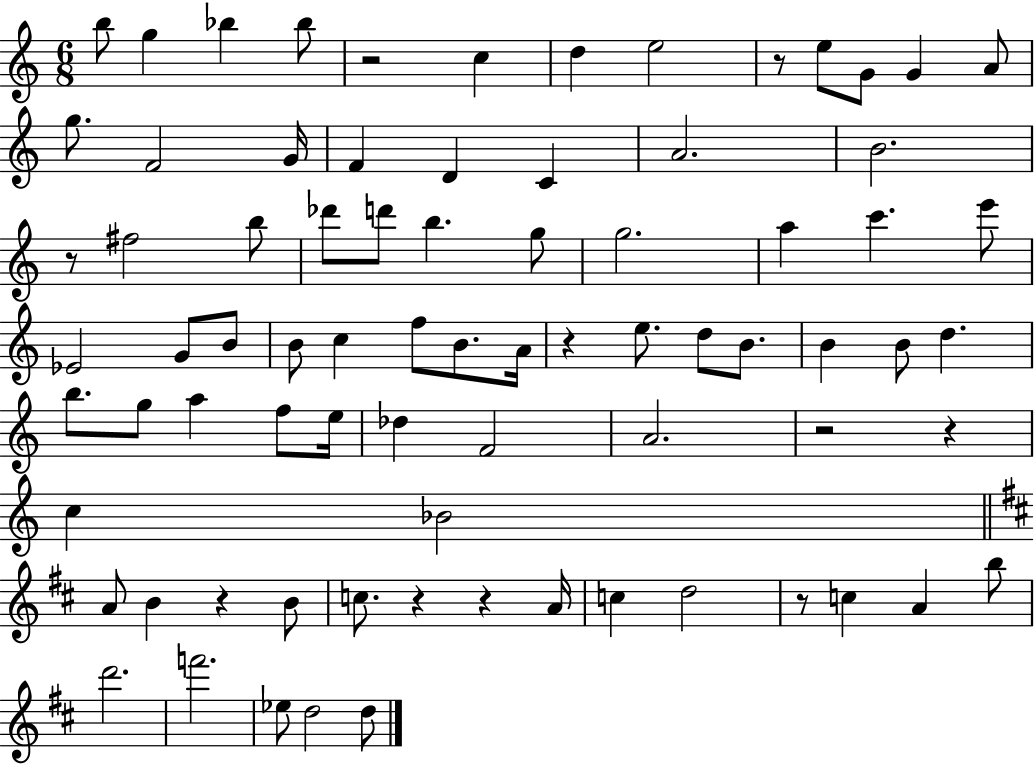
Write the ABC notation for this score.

X:1
T:
M:6/8
L:1/8
K:C
b g2 _b2 _b | z4 c2 | d2 e4 | z e G G2 A |
g3/2 F4 G/2 | F2 D2 C2 | A6 | B6 |
z ^f4 b | _d' =d' b3 g | g6 | a2 c'3 e' |
_E4 G B | B c2 f B3/2 A/2 | z2 e3/2 d B3/2 | B2 B d3 |
b3/2 g a2 f e/2 | _d2 F4 | A6 | z4 z2 |
c2 _B4 ||
K:Bm
A B2 z2 B | =c3/2 z2 z2 A/2 | =c2 d4 | z =c2 A2 b |
d'6 | =f'6 | _e d4 d |]